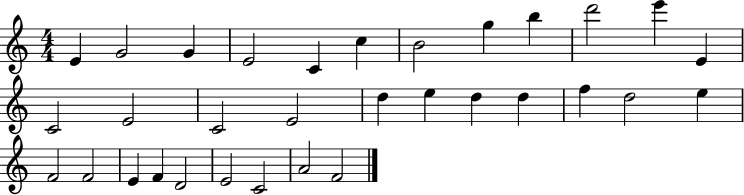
E4/q G4/h G4/q E4/h C4/q C5/q B4/h G5/q B5/q D6/h E6/q E4/q C4/h E4/h C4/h E4/h D5/q E5/q D5/q D5/q F5/q D5/h E5/q F4/h F4/h E4/q F4/q D4/h E4/h C4/h A4/h F4/h